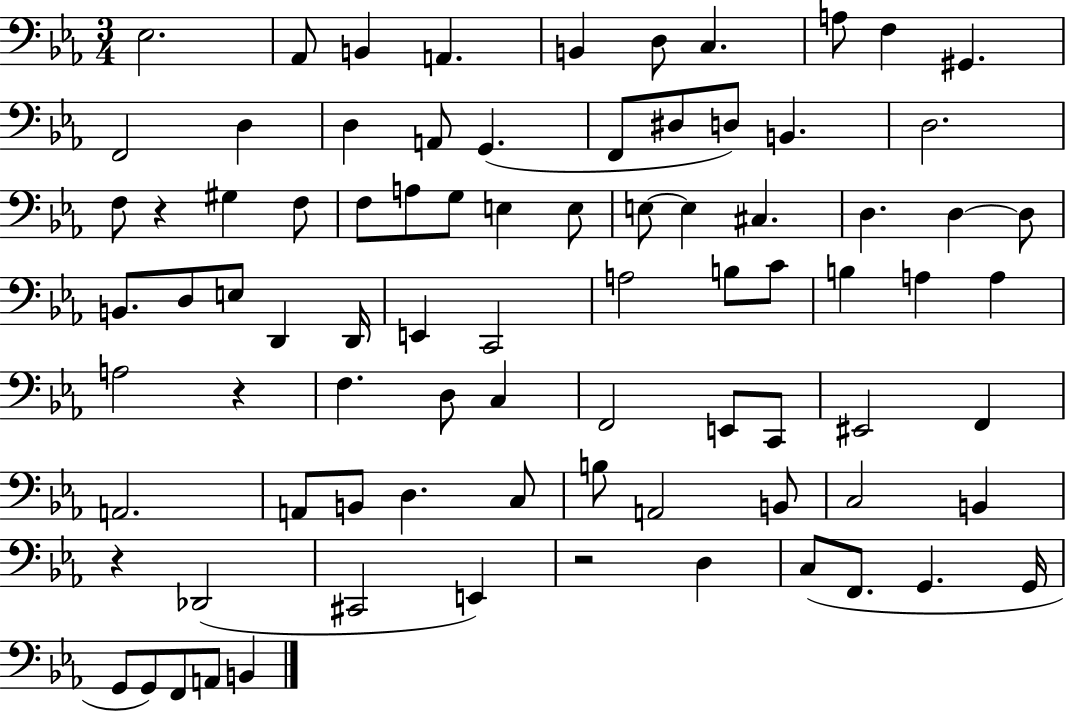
{
  \clef bass
  \numericTimeSignature
  \time 3/4
  \key ees \major
  ees2. | aes,8 b,4 a,4. | b,4 d8 c4. | a8 f4 gis,4. | \break f,2 d4 | d4 a,8 g,4.( | f,8 dis8 d8) b,4. | d2. | \break f8 r4 gis4 f8 | f8 a8 g8 e4 e8 | e8~ e4 cis4. | d4. d4~ d8 | \break b,8. d8 e8 d,4 d,16 | e,4 c,2 | a2 b8 c'8 | b4 a4 a4 | \break a2 r4 | f4. d8 c4 | f,2 e,8 c,8 | eis,2 f,4 | \break a,2. | a,8 b,8 d4. c8 | b8 a,2 b,8 | c2 b,4 | \break r4 des,2( | cis,2 e,4) | r2 d4 | c8( f,8. g,4. g,16 | \break g,8 g,8) f,8 a,8 b,4 | \bar "|."
}